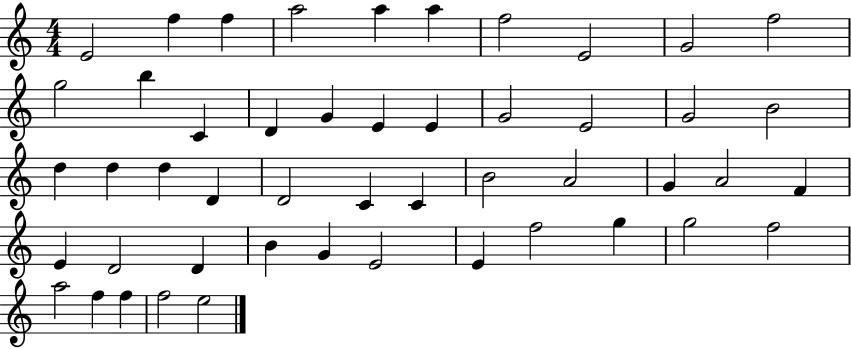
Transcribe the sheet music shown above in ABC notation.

X:1
T:
M:4/4
L:1/8
K:C
E4 f2 f2 | a4 a2 a2 | f4 E4 | G4 f4 |
g4 b2 C2 | D2 G2 E2 E2 | G4 E4 | G4 B4 |
d2 d2 d2 D2 | D4 C2 C2 | B4 A4 | G2 A4 F2 |
E2 D4 D2 | B2 G2 E4 | E2 f4 g2 | g4 f4 |
a4 f2 f2 | f4 e4 |]